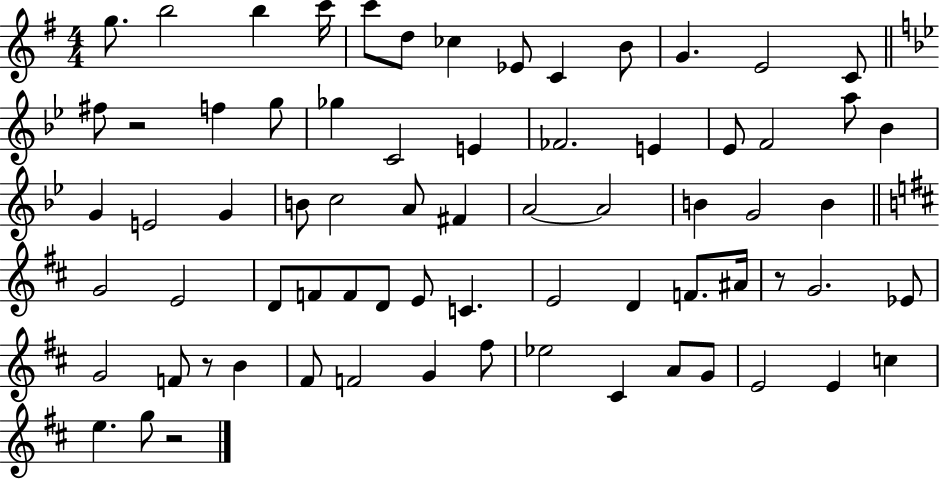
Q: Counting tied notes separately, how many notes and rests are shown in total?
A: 71